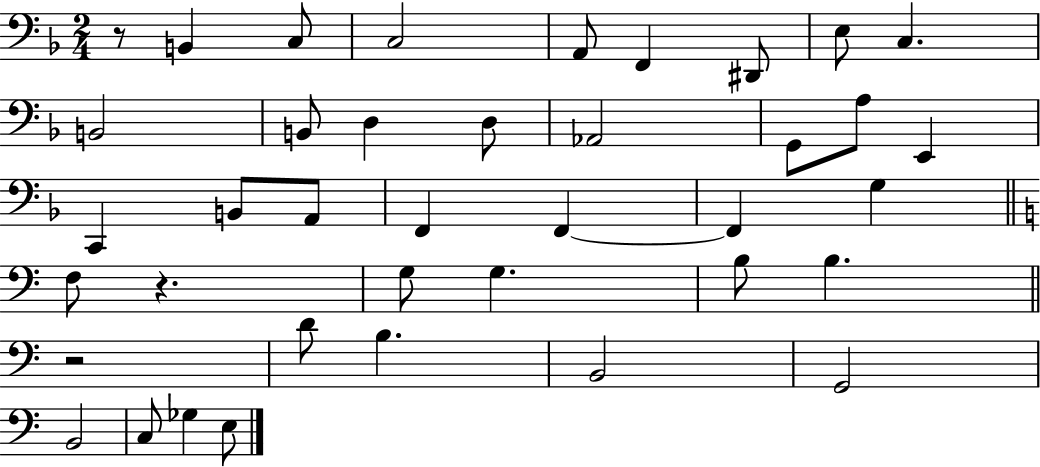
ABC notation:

X:1
T:
M:2/4
L:1/8
K:F clef=bass
z =B,,2 C, | C,4 | A,, F,,2 ^D,, | E, C,3 |
=B,,4 | =B,, D,2 D, | _A,,4 | G,, A, E,,2 |
C,,2 =B,, A,, | F,,2 F,,2- | F,,2 G,2 ||
K:C clef=bass
F, z3 | G, G,3 | B, B,3 ||
K:Am clef=bass
z4 | D B,3 | B,,4 | G,,4 |
B,,4 | C, _G,2 E, |]